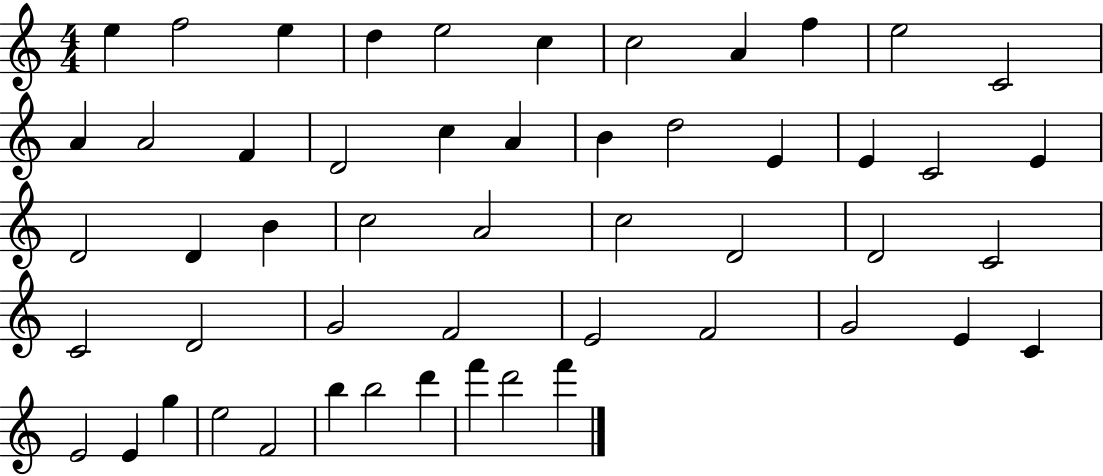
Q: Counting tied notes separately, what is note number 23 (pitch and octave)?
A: E4